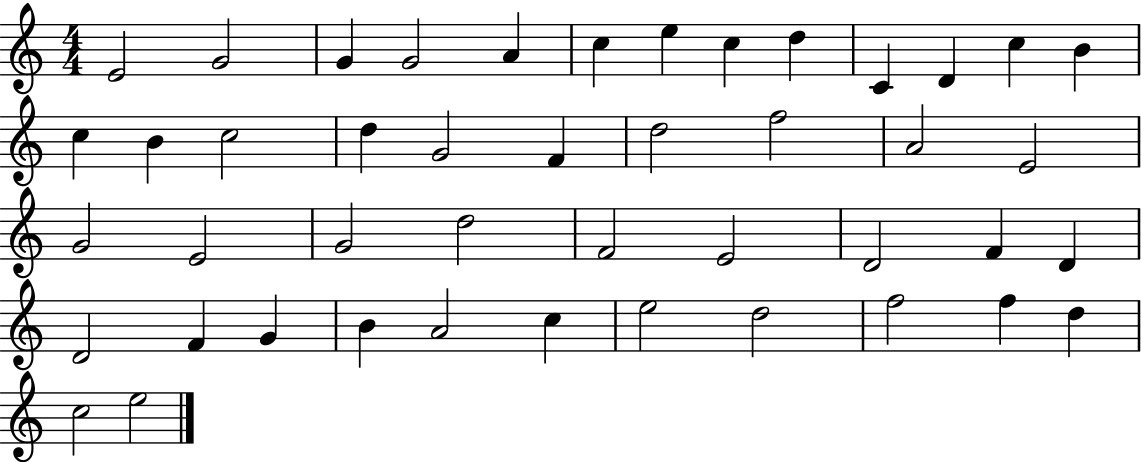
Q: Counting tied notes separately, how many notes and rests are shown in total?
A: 45